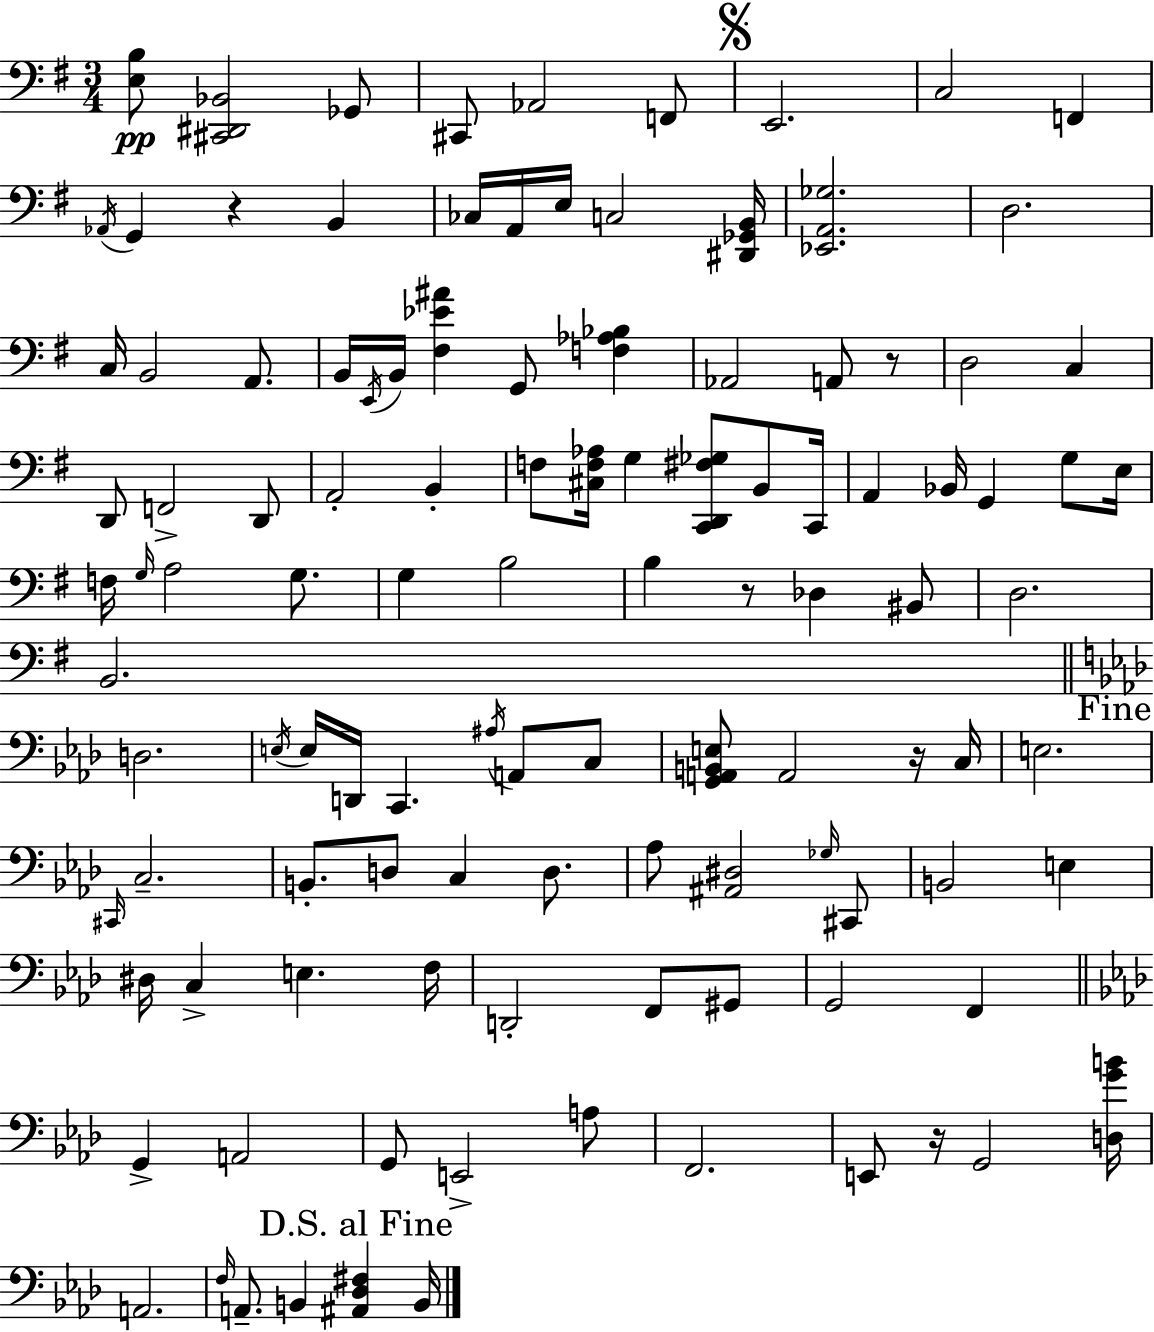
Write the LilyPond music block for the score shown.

{
  \clef bass
  \numericTimeSignature
  \time 3/4
  \key e \minor
  <e b>8\pp <cis, dis, bes,>2 ges,8 | cis,8 aes,2 f,8 | \mark \markup { \musicglyph "scripts.segno" } e,2. | c2 f,4 | \break \acciaccatura { aes,16 } g,4 r4 b,4 | ces16 a,16 e16 c2 <dis, ges, b,>16 | <ees, a, ges>2. | d2. | \break c16 b,2 a,8. | b,16 \acciaccatura { e,16 } b,16 <fis ees' ais'>4 g,8 <f aes bes>4 | aes,2 a,8 r8 | d2 c4 | \break d,8 f,2-> d,8 | a,2-. b,4-. | f8 <cis f aes>16 g4 <c, d, fis ges>8 b,8 c,16 | a,4 bes,16 g,4 g8 e16 | \break f16 \grace { g16 } a2 g8. | g4 b2 | b4 r8 des4 bis,8 | d2. | \break b,2. | \bar "||" \break \key aes \major d2. | \acciaccatura { e16 } e16 d,16 c,4. \acciaccatura { ais16 } a,8 c8 | <g, a, b, e>8 a,2 r16 c16 | e2. | \break \once \override Score.RehearsalMark.break-visibility = #begin-of-line-invisible \once \override Score.RehearsalMark.self-alignment-X = #RIGHT \mark "Fine" \grace { cis,16 } c2.-- | b,8.-. d8 c4 d8. | aes8 <ais, dis>2 \grace { ges16 } cis,8 | b,2 e4 | \break dis16 c4-> e4. f16 | d,2-. f,8 gis,8 | g,2 f,4 | \bar "||" \break \key f \minor g,4-> a,2 | g,8 e,2-> a8 | f,2. | e,8 r16 g,2 <d g' b'>16 | \break a,2. | \grace { f16 } a,8.-- b,4 <ais, des fis>4 b,16 | \once \override Score.RehearsalMark.break-visibility = #begin-of-line-invisible \once \override Score.RehearsalMark.self-alignment-X = #RIGHT \mark "D.S. al Fine" \bar "|."
}